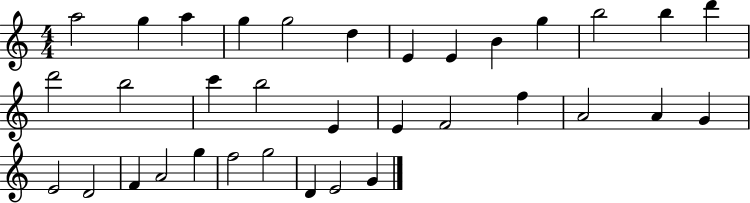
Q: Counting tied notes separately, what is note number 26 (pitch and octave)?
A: D4